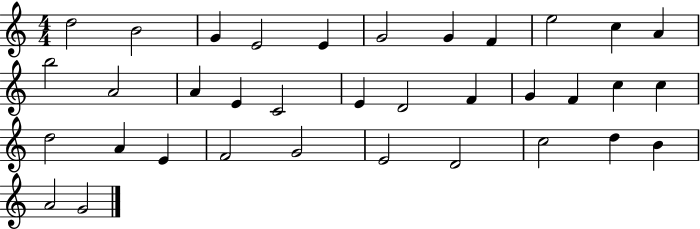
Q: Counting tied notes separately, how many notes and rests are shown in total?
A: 35